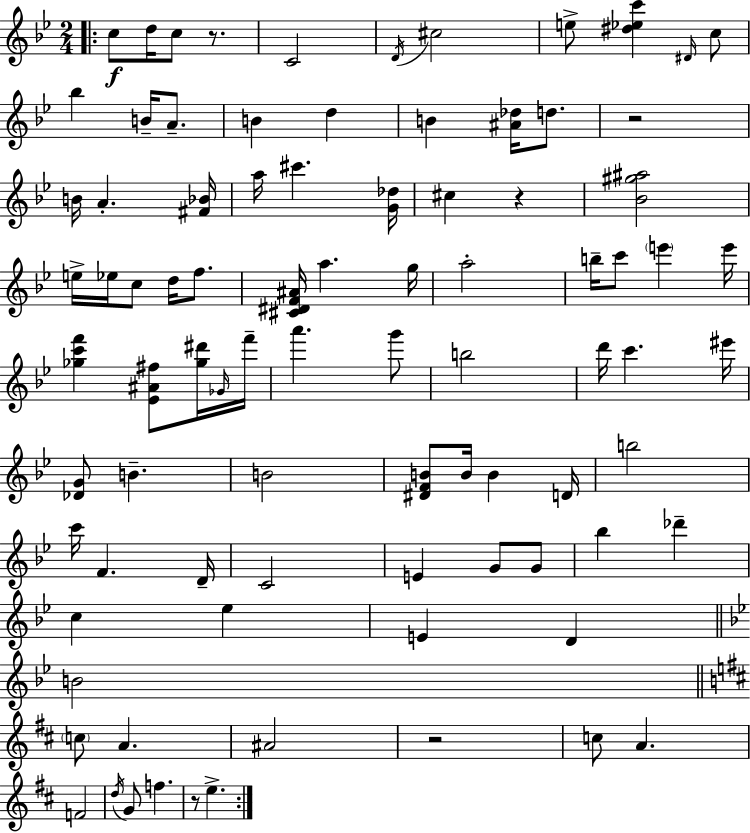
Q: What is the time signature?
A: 2/4